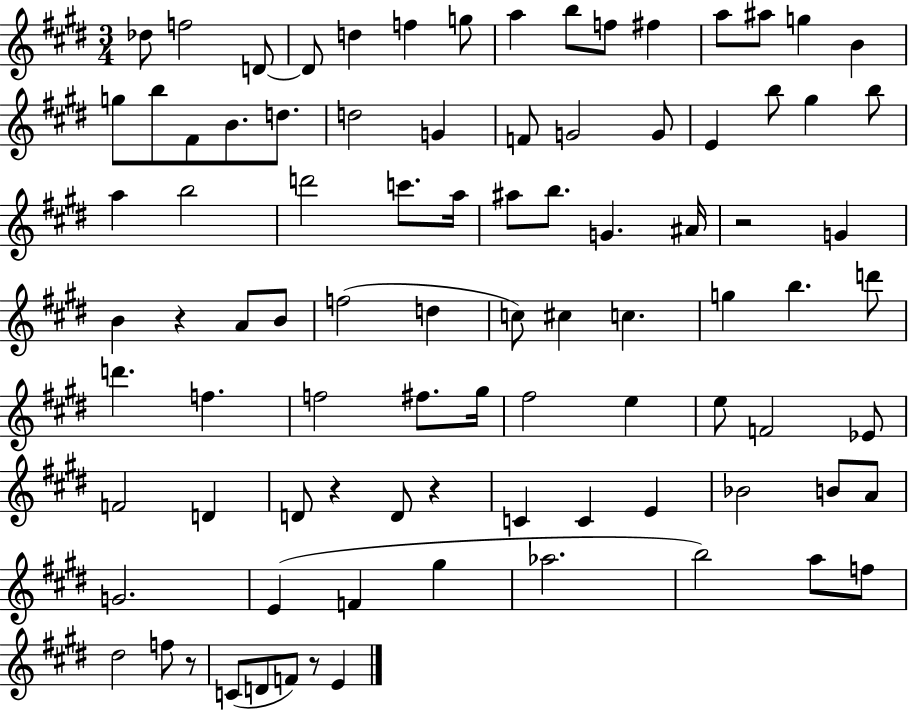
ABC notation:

X:1
T:
M:3/4
L:1/8
K:E
_d =f4 =D- | =D =d2 =f2 =g | a2 b =f ^f2 | a ^a =g2 B2 |
=g b F B3/2 =d3/2 | =d4 =G2 | =F =G4 =G | E2 b g2 b |
a2 b4 | =d'4 =c'3/2 a/2 | ^a b3/2 =G3 ^A/2 | z4 =G2 |
B2 z2 A B | (=f4 =d2 | =c) ^c2 =c3 | =g2 b3 =d' |
=d'3 =f3 | =f4 ^f3/2 g/2 | f4 e2 | e =F4 _E |
=F4 =D2 | =D z2 =D z2 | =C2 =C2 E2 | _B4 =B A |
=G6 | (E2 =F2 g2 | _a6 | b4) a =f |
d4 =f z | (=C =D =F) z E2 |]